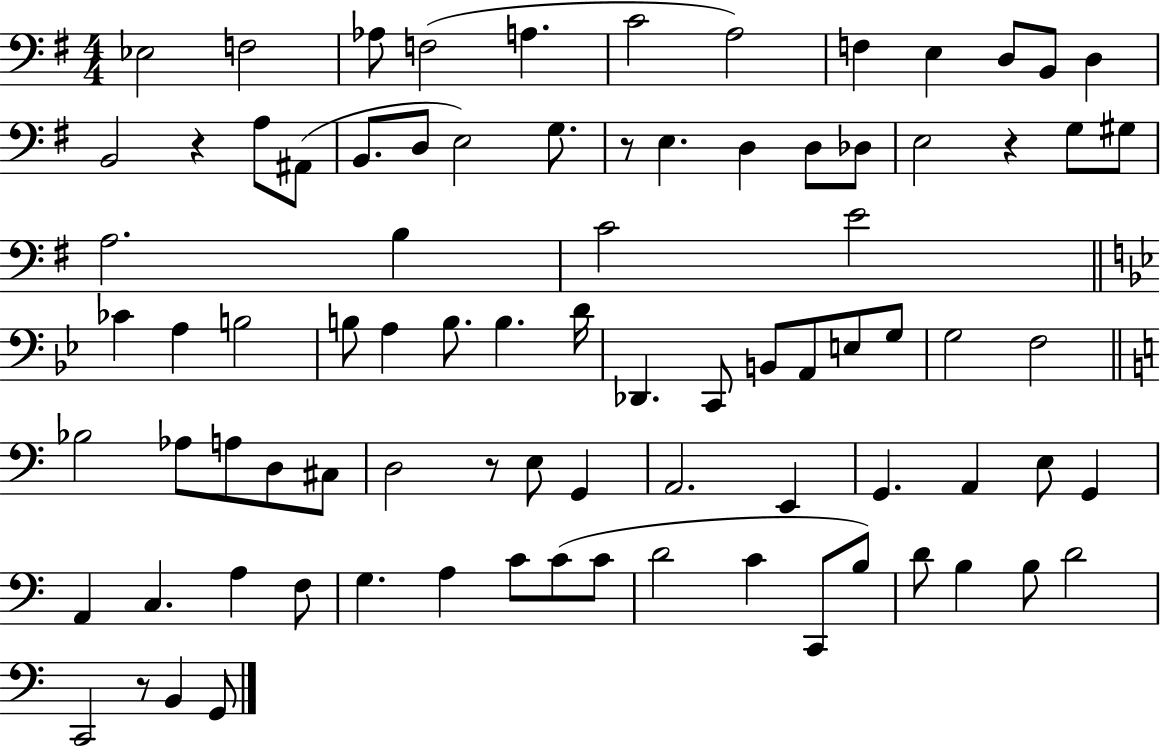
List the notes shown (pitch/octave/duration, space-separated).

Eb3/h F3/h Ab3/e F3/h A3/q. C4/h A3/h F3/q E3/q D3/e B2/e D3/q B2/h R/q A3/e A#2/e B2/e. D3/e E3/h G3/e. R/e E3/q. D3/q D3/e Db3/e E3/h R/q G3/e G#3/e A3/h. B3/q C4/h E4/h Cb4/q A3/q B3/h B3/e A3/q B3/e. B3/q. D4/s Db2/q. C2/e B2/e A2/e E3/e G3/e G3/h F3/h Bb3/h Ab3/e A3/e D3/e C#3/e D3/h R/e E3/e G2/q A2/h. E2/q G2/q. A2/q E3/e G2/q A2/q C3/q. A3/q F3/e G3/q. A3/q C4/e C4/e C4/e D4/h C4/q C2/e B3/e D4/e B3/q B3/e D4/h C2/h R/e B2/q G2/e